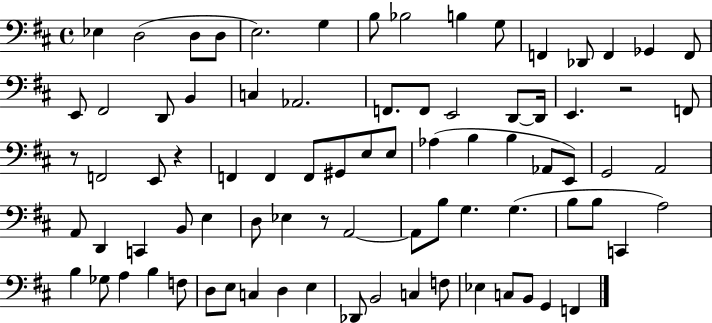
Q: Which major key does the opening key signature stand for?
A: D major